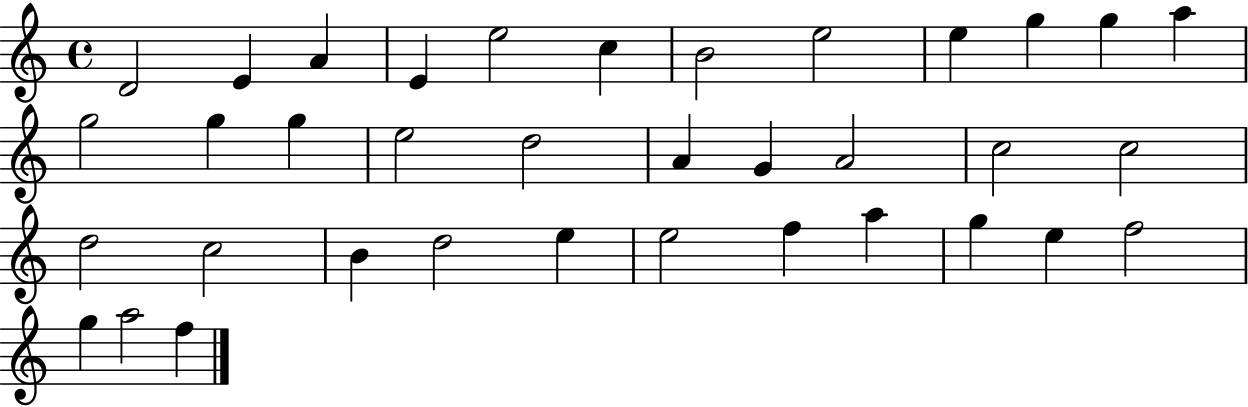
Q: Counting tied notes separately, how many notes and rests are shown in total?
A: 36